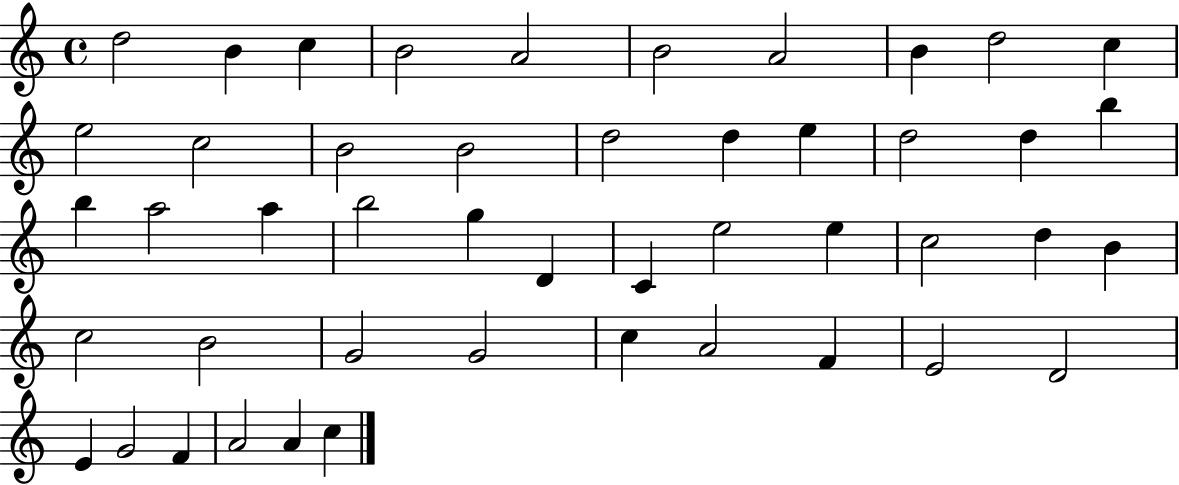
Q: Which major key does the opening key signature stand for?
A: C major